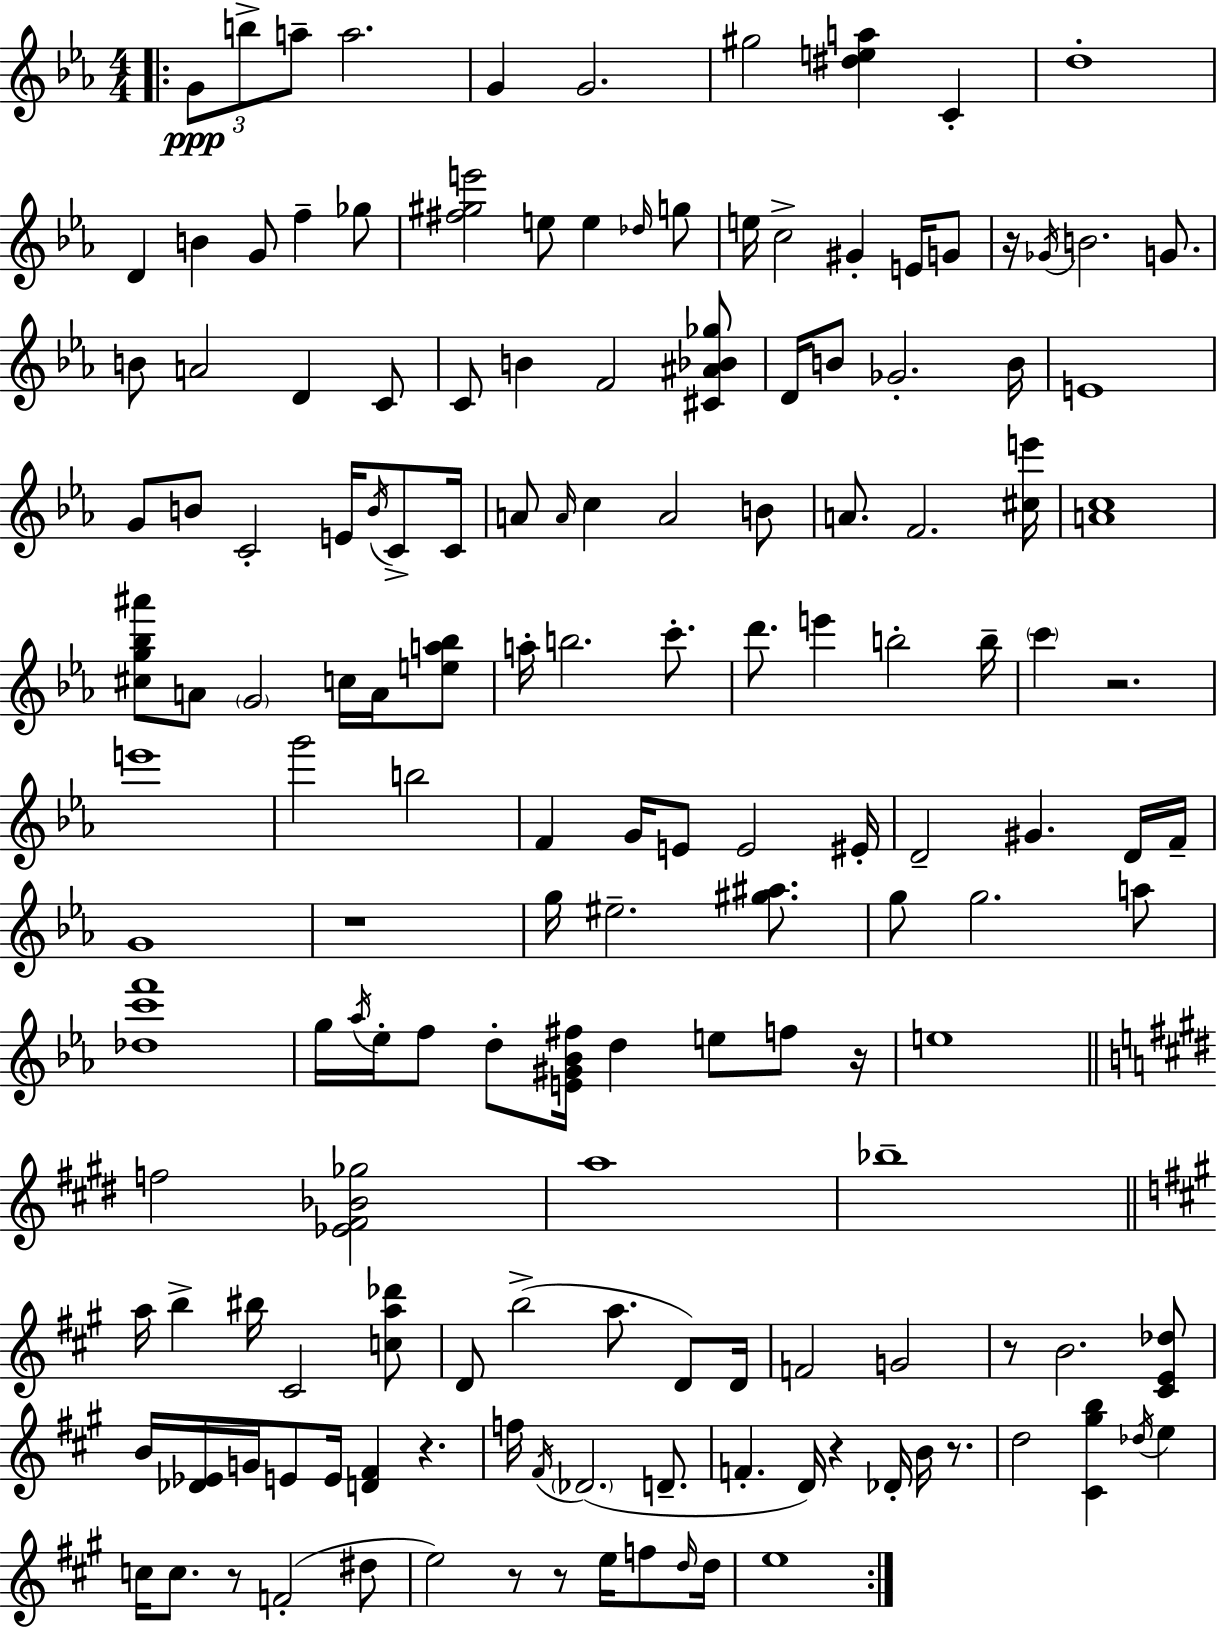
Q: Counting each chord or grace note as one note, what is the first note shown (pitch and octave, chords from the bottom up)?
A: G4